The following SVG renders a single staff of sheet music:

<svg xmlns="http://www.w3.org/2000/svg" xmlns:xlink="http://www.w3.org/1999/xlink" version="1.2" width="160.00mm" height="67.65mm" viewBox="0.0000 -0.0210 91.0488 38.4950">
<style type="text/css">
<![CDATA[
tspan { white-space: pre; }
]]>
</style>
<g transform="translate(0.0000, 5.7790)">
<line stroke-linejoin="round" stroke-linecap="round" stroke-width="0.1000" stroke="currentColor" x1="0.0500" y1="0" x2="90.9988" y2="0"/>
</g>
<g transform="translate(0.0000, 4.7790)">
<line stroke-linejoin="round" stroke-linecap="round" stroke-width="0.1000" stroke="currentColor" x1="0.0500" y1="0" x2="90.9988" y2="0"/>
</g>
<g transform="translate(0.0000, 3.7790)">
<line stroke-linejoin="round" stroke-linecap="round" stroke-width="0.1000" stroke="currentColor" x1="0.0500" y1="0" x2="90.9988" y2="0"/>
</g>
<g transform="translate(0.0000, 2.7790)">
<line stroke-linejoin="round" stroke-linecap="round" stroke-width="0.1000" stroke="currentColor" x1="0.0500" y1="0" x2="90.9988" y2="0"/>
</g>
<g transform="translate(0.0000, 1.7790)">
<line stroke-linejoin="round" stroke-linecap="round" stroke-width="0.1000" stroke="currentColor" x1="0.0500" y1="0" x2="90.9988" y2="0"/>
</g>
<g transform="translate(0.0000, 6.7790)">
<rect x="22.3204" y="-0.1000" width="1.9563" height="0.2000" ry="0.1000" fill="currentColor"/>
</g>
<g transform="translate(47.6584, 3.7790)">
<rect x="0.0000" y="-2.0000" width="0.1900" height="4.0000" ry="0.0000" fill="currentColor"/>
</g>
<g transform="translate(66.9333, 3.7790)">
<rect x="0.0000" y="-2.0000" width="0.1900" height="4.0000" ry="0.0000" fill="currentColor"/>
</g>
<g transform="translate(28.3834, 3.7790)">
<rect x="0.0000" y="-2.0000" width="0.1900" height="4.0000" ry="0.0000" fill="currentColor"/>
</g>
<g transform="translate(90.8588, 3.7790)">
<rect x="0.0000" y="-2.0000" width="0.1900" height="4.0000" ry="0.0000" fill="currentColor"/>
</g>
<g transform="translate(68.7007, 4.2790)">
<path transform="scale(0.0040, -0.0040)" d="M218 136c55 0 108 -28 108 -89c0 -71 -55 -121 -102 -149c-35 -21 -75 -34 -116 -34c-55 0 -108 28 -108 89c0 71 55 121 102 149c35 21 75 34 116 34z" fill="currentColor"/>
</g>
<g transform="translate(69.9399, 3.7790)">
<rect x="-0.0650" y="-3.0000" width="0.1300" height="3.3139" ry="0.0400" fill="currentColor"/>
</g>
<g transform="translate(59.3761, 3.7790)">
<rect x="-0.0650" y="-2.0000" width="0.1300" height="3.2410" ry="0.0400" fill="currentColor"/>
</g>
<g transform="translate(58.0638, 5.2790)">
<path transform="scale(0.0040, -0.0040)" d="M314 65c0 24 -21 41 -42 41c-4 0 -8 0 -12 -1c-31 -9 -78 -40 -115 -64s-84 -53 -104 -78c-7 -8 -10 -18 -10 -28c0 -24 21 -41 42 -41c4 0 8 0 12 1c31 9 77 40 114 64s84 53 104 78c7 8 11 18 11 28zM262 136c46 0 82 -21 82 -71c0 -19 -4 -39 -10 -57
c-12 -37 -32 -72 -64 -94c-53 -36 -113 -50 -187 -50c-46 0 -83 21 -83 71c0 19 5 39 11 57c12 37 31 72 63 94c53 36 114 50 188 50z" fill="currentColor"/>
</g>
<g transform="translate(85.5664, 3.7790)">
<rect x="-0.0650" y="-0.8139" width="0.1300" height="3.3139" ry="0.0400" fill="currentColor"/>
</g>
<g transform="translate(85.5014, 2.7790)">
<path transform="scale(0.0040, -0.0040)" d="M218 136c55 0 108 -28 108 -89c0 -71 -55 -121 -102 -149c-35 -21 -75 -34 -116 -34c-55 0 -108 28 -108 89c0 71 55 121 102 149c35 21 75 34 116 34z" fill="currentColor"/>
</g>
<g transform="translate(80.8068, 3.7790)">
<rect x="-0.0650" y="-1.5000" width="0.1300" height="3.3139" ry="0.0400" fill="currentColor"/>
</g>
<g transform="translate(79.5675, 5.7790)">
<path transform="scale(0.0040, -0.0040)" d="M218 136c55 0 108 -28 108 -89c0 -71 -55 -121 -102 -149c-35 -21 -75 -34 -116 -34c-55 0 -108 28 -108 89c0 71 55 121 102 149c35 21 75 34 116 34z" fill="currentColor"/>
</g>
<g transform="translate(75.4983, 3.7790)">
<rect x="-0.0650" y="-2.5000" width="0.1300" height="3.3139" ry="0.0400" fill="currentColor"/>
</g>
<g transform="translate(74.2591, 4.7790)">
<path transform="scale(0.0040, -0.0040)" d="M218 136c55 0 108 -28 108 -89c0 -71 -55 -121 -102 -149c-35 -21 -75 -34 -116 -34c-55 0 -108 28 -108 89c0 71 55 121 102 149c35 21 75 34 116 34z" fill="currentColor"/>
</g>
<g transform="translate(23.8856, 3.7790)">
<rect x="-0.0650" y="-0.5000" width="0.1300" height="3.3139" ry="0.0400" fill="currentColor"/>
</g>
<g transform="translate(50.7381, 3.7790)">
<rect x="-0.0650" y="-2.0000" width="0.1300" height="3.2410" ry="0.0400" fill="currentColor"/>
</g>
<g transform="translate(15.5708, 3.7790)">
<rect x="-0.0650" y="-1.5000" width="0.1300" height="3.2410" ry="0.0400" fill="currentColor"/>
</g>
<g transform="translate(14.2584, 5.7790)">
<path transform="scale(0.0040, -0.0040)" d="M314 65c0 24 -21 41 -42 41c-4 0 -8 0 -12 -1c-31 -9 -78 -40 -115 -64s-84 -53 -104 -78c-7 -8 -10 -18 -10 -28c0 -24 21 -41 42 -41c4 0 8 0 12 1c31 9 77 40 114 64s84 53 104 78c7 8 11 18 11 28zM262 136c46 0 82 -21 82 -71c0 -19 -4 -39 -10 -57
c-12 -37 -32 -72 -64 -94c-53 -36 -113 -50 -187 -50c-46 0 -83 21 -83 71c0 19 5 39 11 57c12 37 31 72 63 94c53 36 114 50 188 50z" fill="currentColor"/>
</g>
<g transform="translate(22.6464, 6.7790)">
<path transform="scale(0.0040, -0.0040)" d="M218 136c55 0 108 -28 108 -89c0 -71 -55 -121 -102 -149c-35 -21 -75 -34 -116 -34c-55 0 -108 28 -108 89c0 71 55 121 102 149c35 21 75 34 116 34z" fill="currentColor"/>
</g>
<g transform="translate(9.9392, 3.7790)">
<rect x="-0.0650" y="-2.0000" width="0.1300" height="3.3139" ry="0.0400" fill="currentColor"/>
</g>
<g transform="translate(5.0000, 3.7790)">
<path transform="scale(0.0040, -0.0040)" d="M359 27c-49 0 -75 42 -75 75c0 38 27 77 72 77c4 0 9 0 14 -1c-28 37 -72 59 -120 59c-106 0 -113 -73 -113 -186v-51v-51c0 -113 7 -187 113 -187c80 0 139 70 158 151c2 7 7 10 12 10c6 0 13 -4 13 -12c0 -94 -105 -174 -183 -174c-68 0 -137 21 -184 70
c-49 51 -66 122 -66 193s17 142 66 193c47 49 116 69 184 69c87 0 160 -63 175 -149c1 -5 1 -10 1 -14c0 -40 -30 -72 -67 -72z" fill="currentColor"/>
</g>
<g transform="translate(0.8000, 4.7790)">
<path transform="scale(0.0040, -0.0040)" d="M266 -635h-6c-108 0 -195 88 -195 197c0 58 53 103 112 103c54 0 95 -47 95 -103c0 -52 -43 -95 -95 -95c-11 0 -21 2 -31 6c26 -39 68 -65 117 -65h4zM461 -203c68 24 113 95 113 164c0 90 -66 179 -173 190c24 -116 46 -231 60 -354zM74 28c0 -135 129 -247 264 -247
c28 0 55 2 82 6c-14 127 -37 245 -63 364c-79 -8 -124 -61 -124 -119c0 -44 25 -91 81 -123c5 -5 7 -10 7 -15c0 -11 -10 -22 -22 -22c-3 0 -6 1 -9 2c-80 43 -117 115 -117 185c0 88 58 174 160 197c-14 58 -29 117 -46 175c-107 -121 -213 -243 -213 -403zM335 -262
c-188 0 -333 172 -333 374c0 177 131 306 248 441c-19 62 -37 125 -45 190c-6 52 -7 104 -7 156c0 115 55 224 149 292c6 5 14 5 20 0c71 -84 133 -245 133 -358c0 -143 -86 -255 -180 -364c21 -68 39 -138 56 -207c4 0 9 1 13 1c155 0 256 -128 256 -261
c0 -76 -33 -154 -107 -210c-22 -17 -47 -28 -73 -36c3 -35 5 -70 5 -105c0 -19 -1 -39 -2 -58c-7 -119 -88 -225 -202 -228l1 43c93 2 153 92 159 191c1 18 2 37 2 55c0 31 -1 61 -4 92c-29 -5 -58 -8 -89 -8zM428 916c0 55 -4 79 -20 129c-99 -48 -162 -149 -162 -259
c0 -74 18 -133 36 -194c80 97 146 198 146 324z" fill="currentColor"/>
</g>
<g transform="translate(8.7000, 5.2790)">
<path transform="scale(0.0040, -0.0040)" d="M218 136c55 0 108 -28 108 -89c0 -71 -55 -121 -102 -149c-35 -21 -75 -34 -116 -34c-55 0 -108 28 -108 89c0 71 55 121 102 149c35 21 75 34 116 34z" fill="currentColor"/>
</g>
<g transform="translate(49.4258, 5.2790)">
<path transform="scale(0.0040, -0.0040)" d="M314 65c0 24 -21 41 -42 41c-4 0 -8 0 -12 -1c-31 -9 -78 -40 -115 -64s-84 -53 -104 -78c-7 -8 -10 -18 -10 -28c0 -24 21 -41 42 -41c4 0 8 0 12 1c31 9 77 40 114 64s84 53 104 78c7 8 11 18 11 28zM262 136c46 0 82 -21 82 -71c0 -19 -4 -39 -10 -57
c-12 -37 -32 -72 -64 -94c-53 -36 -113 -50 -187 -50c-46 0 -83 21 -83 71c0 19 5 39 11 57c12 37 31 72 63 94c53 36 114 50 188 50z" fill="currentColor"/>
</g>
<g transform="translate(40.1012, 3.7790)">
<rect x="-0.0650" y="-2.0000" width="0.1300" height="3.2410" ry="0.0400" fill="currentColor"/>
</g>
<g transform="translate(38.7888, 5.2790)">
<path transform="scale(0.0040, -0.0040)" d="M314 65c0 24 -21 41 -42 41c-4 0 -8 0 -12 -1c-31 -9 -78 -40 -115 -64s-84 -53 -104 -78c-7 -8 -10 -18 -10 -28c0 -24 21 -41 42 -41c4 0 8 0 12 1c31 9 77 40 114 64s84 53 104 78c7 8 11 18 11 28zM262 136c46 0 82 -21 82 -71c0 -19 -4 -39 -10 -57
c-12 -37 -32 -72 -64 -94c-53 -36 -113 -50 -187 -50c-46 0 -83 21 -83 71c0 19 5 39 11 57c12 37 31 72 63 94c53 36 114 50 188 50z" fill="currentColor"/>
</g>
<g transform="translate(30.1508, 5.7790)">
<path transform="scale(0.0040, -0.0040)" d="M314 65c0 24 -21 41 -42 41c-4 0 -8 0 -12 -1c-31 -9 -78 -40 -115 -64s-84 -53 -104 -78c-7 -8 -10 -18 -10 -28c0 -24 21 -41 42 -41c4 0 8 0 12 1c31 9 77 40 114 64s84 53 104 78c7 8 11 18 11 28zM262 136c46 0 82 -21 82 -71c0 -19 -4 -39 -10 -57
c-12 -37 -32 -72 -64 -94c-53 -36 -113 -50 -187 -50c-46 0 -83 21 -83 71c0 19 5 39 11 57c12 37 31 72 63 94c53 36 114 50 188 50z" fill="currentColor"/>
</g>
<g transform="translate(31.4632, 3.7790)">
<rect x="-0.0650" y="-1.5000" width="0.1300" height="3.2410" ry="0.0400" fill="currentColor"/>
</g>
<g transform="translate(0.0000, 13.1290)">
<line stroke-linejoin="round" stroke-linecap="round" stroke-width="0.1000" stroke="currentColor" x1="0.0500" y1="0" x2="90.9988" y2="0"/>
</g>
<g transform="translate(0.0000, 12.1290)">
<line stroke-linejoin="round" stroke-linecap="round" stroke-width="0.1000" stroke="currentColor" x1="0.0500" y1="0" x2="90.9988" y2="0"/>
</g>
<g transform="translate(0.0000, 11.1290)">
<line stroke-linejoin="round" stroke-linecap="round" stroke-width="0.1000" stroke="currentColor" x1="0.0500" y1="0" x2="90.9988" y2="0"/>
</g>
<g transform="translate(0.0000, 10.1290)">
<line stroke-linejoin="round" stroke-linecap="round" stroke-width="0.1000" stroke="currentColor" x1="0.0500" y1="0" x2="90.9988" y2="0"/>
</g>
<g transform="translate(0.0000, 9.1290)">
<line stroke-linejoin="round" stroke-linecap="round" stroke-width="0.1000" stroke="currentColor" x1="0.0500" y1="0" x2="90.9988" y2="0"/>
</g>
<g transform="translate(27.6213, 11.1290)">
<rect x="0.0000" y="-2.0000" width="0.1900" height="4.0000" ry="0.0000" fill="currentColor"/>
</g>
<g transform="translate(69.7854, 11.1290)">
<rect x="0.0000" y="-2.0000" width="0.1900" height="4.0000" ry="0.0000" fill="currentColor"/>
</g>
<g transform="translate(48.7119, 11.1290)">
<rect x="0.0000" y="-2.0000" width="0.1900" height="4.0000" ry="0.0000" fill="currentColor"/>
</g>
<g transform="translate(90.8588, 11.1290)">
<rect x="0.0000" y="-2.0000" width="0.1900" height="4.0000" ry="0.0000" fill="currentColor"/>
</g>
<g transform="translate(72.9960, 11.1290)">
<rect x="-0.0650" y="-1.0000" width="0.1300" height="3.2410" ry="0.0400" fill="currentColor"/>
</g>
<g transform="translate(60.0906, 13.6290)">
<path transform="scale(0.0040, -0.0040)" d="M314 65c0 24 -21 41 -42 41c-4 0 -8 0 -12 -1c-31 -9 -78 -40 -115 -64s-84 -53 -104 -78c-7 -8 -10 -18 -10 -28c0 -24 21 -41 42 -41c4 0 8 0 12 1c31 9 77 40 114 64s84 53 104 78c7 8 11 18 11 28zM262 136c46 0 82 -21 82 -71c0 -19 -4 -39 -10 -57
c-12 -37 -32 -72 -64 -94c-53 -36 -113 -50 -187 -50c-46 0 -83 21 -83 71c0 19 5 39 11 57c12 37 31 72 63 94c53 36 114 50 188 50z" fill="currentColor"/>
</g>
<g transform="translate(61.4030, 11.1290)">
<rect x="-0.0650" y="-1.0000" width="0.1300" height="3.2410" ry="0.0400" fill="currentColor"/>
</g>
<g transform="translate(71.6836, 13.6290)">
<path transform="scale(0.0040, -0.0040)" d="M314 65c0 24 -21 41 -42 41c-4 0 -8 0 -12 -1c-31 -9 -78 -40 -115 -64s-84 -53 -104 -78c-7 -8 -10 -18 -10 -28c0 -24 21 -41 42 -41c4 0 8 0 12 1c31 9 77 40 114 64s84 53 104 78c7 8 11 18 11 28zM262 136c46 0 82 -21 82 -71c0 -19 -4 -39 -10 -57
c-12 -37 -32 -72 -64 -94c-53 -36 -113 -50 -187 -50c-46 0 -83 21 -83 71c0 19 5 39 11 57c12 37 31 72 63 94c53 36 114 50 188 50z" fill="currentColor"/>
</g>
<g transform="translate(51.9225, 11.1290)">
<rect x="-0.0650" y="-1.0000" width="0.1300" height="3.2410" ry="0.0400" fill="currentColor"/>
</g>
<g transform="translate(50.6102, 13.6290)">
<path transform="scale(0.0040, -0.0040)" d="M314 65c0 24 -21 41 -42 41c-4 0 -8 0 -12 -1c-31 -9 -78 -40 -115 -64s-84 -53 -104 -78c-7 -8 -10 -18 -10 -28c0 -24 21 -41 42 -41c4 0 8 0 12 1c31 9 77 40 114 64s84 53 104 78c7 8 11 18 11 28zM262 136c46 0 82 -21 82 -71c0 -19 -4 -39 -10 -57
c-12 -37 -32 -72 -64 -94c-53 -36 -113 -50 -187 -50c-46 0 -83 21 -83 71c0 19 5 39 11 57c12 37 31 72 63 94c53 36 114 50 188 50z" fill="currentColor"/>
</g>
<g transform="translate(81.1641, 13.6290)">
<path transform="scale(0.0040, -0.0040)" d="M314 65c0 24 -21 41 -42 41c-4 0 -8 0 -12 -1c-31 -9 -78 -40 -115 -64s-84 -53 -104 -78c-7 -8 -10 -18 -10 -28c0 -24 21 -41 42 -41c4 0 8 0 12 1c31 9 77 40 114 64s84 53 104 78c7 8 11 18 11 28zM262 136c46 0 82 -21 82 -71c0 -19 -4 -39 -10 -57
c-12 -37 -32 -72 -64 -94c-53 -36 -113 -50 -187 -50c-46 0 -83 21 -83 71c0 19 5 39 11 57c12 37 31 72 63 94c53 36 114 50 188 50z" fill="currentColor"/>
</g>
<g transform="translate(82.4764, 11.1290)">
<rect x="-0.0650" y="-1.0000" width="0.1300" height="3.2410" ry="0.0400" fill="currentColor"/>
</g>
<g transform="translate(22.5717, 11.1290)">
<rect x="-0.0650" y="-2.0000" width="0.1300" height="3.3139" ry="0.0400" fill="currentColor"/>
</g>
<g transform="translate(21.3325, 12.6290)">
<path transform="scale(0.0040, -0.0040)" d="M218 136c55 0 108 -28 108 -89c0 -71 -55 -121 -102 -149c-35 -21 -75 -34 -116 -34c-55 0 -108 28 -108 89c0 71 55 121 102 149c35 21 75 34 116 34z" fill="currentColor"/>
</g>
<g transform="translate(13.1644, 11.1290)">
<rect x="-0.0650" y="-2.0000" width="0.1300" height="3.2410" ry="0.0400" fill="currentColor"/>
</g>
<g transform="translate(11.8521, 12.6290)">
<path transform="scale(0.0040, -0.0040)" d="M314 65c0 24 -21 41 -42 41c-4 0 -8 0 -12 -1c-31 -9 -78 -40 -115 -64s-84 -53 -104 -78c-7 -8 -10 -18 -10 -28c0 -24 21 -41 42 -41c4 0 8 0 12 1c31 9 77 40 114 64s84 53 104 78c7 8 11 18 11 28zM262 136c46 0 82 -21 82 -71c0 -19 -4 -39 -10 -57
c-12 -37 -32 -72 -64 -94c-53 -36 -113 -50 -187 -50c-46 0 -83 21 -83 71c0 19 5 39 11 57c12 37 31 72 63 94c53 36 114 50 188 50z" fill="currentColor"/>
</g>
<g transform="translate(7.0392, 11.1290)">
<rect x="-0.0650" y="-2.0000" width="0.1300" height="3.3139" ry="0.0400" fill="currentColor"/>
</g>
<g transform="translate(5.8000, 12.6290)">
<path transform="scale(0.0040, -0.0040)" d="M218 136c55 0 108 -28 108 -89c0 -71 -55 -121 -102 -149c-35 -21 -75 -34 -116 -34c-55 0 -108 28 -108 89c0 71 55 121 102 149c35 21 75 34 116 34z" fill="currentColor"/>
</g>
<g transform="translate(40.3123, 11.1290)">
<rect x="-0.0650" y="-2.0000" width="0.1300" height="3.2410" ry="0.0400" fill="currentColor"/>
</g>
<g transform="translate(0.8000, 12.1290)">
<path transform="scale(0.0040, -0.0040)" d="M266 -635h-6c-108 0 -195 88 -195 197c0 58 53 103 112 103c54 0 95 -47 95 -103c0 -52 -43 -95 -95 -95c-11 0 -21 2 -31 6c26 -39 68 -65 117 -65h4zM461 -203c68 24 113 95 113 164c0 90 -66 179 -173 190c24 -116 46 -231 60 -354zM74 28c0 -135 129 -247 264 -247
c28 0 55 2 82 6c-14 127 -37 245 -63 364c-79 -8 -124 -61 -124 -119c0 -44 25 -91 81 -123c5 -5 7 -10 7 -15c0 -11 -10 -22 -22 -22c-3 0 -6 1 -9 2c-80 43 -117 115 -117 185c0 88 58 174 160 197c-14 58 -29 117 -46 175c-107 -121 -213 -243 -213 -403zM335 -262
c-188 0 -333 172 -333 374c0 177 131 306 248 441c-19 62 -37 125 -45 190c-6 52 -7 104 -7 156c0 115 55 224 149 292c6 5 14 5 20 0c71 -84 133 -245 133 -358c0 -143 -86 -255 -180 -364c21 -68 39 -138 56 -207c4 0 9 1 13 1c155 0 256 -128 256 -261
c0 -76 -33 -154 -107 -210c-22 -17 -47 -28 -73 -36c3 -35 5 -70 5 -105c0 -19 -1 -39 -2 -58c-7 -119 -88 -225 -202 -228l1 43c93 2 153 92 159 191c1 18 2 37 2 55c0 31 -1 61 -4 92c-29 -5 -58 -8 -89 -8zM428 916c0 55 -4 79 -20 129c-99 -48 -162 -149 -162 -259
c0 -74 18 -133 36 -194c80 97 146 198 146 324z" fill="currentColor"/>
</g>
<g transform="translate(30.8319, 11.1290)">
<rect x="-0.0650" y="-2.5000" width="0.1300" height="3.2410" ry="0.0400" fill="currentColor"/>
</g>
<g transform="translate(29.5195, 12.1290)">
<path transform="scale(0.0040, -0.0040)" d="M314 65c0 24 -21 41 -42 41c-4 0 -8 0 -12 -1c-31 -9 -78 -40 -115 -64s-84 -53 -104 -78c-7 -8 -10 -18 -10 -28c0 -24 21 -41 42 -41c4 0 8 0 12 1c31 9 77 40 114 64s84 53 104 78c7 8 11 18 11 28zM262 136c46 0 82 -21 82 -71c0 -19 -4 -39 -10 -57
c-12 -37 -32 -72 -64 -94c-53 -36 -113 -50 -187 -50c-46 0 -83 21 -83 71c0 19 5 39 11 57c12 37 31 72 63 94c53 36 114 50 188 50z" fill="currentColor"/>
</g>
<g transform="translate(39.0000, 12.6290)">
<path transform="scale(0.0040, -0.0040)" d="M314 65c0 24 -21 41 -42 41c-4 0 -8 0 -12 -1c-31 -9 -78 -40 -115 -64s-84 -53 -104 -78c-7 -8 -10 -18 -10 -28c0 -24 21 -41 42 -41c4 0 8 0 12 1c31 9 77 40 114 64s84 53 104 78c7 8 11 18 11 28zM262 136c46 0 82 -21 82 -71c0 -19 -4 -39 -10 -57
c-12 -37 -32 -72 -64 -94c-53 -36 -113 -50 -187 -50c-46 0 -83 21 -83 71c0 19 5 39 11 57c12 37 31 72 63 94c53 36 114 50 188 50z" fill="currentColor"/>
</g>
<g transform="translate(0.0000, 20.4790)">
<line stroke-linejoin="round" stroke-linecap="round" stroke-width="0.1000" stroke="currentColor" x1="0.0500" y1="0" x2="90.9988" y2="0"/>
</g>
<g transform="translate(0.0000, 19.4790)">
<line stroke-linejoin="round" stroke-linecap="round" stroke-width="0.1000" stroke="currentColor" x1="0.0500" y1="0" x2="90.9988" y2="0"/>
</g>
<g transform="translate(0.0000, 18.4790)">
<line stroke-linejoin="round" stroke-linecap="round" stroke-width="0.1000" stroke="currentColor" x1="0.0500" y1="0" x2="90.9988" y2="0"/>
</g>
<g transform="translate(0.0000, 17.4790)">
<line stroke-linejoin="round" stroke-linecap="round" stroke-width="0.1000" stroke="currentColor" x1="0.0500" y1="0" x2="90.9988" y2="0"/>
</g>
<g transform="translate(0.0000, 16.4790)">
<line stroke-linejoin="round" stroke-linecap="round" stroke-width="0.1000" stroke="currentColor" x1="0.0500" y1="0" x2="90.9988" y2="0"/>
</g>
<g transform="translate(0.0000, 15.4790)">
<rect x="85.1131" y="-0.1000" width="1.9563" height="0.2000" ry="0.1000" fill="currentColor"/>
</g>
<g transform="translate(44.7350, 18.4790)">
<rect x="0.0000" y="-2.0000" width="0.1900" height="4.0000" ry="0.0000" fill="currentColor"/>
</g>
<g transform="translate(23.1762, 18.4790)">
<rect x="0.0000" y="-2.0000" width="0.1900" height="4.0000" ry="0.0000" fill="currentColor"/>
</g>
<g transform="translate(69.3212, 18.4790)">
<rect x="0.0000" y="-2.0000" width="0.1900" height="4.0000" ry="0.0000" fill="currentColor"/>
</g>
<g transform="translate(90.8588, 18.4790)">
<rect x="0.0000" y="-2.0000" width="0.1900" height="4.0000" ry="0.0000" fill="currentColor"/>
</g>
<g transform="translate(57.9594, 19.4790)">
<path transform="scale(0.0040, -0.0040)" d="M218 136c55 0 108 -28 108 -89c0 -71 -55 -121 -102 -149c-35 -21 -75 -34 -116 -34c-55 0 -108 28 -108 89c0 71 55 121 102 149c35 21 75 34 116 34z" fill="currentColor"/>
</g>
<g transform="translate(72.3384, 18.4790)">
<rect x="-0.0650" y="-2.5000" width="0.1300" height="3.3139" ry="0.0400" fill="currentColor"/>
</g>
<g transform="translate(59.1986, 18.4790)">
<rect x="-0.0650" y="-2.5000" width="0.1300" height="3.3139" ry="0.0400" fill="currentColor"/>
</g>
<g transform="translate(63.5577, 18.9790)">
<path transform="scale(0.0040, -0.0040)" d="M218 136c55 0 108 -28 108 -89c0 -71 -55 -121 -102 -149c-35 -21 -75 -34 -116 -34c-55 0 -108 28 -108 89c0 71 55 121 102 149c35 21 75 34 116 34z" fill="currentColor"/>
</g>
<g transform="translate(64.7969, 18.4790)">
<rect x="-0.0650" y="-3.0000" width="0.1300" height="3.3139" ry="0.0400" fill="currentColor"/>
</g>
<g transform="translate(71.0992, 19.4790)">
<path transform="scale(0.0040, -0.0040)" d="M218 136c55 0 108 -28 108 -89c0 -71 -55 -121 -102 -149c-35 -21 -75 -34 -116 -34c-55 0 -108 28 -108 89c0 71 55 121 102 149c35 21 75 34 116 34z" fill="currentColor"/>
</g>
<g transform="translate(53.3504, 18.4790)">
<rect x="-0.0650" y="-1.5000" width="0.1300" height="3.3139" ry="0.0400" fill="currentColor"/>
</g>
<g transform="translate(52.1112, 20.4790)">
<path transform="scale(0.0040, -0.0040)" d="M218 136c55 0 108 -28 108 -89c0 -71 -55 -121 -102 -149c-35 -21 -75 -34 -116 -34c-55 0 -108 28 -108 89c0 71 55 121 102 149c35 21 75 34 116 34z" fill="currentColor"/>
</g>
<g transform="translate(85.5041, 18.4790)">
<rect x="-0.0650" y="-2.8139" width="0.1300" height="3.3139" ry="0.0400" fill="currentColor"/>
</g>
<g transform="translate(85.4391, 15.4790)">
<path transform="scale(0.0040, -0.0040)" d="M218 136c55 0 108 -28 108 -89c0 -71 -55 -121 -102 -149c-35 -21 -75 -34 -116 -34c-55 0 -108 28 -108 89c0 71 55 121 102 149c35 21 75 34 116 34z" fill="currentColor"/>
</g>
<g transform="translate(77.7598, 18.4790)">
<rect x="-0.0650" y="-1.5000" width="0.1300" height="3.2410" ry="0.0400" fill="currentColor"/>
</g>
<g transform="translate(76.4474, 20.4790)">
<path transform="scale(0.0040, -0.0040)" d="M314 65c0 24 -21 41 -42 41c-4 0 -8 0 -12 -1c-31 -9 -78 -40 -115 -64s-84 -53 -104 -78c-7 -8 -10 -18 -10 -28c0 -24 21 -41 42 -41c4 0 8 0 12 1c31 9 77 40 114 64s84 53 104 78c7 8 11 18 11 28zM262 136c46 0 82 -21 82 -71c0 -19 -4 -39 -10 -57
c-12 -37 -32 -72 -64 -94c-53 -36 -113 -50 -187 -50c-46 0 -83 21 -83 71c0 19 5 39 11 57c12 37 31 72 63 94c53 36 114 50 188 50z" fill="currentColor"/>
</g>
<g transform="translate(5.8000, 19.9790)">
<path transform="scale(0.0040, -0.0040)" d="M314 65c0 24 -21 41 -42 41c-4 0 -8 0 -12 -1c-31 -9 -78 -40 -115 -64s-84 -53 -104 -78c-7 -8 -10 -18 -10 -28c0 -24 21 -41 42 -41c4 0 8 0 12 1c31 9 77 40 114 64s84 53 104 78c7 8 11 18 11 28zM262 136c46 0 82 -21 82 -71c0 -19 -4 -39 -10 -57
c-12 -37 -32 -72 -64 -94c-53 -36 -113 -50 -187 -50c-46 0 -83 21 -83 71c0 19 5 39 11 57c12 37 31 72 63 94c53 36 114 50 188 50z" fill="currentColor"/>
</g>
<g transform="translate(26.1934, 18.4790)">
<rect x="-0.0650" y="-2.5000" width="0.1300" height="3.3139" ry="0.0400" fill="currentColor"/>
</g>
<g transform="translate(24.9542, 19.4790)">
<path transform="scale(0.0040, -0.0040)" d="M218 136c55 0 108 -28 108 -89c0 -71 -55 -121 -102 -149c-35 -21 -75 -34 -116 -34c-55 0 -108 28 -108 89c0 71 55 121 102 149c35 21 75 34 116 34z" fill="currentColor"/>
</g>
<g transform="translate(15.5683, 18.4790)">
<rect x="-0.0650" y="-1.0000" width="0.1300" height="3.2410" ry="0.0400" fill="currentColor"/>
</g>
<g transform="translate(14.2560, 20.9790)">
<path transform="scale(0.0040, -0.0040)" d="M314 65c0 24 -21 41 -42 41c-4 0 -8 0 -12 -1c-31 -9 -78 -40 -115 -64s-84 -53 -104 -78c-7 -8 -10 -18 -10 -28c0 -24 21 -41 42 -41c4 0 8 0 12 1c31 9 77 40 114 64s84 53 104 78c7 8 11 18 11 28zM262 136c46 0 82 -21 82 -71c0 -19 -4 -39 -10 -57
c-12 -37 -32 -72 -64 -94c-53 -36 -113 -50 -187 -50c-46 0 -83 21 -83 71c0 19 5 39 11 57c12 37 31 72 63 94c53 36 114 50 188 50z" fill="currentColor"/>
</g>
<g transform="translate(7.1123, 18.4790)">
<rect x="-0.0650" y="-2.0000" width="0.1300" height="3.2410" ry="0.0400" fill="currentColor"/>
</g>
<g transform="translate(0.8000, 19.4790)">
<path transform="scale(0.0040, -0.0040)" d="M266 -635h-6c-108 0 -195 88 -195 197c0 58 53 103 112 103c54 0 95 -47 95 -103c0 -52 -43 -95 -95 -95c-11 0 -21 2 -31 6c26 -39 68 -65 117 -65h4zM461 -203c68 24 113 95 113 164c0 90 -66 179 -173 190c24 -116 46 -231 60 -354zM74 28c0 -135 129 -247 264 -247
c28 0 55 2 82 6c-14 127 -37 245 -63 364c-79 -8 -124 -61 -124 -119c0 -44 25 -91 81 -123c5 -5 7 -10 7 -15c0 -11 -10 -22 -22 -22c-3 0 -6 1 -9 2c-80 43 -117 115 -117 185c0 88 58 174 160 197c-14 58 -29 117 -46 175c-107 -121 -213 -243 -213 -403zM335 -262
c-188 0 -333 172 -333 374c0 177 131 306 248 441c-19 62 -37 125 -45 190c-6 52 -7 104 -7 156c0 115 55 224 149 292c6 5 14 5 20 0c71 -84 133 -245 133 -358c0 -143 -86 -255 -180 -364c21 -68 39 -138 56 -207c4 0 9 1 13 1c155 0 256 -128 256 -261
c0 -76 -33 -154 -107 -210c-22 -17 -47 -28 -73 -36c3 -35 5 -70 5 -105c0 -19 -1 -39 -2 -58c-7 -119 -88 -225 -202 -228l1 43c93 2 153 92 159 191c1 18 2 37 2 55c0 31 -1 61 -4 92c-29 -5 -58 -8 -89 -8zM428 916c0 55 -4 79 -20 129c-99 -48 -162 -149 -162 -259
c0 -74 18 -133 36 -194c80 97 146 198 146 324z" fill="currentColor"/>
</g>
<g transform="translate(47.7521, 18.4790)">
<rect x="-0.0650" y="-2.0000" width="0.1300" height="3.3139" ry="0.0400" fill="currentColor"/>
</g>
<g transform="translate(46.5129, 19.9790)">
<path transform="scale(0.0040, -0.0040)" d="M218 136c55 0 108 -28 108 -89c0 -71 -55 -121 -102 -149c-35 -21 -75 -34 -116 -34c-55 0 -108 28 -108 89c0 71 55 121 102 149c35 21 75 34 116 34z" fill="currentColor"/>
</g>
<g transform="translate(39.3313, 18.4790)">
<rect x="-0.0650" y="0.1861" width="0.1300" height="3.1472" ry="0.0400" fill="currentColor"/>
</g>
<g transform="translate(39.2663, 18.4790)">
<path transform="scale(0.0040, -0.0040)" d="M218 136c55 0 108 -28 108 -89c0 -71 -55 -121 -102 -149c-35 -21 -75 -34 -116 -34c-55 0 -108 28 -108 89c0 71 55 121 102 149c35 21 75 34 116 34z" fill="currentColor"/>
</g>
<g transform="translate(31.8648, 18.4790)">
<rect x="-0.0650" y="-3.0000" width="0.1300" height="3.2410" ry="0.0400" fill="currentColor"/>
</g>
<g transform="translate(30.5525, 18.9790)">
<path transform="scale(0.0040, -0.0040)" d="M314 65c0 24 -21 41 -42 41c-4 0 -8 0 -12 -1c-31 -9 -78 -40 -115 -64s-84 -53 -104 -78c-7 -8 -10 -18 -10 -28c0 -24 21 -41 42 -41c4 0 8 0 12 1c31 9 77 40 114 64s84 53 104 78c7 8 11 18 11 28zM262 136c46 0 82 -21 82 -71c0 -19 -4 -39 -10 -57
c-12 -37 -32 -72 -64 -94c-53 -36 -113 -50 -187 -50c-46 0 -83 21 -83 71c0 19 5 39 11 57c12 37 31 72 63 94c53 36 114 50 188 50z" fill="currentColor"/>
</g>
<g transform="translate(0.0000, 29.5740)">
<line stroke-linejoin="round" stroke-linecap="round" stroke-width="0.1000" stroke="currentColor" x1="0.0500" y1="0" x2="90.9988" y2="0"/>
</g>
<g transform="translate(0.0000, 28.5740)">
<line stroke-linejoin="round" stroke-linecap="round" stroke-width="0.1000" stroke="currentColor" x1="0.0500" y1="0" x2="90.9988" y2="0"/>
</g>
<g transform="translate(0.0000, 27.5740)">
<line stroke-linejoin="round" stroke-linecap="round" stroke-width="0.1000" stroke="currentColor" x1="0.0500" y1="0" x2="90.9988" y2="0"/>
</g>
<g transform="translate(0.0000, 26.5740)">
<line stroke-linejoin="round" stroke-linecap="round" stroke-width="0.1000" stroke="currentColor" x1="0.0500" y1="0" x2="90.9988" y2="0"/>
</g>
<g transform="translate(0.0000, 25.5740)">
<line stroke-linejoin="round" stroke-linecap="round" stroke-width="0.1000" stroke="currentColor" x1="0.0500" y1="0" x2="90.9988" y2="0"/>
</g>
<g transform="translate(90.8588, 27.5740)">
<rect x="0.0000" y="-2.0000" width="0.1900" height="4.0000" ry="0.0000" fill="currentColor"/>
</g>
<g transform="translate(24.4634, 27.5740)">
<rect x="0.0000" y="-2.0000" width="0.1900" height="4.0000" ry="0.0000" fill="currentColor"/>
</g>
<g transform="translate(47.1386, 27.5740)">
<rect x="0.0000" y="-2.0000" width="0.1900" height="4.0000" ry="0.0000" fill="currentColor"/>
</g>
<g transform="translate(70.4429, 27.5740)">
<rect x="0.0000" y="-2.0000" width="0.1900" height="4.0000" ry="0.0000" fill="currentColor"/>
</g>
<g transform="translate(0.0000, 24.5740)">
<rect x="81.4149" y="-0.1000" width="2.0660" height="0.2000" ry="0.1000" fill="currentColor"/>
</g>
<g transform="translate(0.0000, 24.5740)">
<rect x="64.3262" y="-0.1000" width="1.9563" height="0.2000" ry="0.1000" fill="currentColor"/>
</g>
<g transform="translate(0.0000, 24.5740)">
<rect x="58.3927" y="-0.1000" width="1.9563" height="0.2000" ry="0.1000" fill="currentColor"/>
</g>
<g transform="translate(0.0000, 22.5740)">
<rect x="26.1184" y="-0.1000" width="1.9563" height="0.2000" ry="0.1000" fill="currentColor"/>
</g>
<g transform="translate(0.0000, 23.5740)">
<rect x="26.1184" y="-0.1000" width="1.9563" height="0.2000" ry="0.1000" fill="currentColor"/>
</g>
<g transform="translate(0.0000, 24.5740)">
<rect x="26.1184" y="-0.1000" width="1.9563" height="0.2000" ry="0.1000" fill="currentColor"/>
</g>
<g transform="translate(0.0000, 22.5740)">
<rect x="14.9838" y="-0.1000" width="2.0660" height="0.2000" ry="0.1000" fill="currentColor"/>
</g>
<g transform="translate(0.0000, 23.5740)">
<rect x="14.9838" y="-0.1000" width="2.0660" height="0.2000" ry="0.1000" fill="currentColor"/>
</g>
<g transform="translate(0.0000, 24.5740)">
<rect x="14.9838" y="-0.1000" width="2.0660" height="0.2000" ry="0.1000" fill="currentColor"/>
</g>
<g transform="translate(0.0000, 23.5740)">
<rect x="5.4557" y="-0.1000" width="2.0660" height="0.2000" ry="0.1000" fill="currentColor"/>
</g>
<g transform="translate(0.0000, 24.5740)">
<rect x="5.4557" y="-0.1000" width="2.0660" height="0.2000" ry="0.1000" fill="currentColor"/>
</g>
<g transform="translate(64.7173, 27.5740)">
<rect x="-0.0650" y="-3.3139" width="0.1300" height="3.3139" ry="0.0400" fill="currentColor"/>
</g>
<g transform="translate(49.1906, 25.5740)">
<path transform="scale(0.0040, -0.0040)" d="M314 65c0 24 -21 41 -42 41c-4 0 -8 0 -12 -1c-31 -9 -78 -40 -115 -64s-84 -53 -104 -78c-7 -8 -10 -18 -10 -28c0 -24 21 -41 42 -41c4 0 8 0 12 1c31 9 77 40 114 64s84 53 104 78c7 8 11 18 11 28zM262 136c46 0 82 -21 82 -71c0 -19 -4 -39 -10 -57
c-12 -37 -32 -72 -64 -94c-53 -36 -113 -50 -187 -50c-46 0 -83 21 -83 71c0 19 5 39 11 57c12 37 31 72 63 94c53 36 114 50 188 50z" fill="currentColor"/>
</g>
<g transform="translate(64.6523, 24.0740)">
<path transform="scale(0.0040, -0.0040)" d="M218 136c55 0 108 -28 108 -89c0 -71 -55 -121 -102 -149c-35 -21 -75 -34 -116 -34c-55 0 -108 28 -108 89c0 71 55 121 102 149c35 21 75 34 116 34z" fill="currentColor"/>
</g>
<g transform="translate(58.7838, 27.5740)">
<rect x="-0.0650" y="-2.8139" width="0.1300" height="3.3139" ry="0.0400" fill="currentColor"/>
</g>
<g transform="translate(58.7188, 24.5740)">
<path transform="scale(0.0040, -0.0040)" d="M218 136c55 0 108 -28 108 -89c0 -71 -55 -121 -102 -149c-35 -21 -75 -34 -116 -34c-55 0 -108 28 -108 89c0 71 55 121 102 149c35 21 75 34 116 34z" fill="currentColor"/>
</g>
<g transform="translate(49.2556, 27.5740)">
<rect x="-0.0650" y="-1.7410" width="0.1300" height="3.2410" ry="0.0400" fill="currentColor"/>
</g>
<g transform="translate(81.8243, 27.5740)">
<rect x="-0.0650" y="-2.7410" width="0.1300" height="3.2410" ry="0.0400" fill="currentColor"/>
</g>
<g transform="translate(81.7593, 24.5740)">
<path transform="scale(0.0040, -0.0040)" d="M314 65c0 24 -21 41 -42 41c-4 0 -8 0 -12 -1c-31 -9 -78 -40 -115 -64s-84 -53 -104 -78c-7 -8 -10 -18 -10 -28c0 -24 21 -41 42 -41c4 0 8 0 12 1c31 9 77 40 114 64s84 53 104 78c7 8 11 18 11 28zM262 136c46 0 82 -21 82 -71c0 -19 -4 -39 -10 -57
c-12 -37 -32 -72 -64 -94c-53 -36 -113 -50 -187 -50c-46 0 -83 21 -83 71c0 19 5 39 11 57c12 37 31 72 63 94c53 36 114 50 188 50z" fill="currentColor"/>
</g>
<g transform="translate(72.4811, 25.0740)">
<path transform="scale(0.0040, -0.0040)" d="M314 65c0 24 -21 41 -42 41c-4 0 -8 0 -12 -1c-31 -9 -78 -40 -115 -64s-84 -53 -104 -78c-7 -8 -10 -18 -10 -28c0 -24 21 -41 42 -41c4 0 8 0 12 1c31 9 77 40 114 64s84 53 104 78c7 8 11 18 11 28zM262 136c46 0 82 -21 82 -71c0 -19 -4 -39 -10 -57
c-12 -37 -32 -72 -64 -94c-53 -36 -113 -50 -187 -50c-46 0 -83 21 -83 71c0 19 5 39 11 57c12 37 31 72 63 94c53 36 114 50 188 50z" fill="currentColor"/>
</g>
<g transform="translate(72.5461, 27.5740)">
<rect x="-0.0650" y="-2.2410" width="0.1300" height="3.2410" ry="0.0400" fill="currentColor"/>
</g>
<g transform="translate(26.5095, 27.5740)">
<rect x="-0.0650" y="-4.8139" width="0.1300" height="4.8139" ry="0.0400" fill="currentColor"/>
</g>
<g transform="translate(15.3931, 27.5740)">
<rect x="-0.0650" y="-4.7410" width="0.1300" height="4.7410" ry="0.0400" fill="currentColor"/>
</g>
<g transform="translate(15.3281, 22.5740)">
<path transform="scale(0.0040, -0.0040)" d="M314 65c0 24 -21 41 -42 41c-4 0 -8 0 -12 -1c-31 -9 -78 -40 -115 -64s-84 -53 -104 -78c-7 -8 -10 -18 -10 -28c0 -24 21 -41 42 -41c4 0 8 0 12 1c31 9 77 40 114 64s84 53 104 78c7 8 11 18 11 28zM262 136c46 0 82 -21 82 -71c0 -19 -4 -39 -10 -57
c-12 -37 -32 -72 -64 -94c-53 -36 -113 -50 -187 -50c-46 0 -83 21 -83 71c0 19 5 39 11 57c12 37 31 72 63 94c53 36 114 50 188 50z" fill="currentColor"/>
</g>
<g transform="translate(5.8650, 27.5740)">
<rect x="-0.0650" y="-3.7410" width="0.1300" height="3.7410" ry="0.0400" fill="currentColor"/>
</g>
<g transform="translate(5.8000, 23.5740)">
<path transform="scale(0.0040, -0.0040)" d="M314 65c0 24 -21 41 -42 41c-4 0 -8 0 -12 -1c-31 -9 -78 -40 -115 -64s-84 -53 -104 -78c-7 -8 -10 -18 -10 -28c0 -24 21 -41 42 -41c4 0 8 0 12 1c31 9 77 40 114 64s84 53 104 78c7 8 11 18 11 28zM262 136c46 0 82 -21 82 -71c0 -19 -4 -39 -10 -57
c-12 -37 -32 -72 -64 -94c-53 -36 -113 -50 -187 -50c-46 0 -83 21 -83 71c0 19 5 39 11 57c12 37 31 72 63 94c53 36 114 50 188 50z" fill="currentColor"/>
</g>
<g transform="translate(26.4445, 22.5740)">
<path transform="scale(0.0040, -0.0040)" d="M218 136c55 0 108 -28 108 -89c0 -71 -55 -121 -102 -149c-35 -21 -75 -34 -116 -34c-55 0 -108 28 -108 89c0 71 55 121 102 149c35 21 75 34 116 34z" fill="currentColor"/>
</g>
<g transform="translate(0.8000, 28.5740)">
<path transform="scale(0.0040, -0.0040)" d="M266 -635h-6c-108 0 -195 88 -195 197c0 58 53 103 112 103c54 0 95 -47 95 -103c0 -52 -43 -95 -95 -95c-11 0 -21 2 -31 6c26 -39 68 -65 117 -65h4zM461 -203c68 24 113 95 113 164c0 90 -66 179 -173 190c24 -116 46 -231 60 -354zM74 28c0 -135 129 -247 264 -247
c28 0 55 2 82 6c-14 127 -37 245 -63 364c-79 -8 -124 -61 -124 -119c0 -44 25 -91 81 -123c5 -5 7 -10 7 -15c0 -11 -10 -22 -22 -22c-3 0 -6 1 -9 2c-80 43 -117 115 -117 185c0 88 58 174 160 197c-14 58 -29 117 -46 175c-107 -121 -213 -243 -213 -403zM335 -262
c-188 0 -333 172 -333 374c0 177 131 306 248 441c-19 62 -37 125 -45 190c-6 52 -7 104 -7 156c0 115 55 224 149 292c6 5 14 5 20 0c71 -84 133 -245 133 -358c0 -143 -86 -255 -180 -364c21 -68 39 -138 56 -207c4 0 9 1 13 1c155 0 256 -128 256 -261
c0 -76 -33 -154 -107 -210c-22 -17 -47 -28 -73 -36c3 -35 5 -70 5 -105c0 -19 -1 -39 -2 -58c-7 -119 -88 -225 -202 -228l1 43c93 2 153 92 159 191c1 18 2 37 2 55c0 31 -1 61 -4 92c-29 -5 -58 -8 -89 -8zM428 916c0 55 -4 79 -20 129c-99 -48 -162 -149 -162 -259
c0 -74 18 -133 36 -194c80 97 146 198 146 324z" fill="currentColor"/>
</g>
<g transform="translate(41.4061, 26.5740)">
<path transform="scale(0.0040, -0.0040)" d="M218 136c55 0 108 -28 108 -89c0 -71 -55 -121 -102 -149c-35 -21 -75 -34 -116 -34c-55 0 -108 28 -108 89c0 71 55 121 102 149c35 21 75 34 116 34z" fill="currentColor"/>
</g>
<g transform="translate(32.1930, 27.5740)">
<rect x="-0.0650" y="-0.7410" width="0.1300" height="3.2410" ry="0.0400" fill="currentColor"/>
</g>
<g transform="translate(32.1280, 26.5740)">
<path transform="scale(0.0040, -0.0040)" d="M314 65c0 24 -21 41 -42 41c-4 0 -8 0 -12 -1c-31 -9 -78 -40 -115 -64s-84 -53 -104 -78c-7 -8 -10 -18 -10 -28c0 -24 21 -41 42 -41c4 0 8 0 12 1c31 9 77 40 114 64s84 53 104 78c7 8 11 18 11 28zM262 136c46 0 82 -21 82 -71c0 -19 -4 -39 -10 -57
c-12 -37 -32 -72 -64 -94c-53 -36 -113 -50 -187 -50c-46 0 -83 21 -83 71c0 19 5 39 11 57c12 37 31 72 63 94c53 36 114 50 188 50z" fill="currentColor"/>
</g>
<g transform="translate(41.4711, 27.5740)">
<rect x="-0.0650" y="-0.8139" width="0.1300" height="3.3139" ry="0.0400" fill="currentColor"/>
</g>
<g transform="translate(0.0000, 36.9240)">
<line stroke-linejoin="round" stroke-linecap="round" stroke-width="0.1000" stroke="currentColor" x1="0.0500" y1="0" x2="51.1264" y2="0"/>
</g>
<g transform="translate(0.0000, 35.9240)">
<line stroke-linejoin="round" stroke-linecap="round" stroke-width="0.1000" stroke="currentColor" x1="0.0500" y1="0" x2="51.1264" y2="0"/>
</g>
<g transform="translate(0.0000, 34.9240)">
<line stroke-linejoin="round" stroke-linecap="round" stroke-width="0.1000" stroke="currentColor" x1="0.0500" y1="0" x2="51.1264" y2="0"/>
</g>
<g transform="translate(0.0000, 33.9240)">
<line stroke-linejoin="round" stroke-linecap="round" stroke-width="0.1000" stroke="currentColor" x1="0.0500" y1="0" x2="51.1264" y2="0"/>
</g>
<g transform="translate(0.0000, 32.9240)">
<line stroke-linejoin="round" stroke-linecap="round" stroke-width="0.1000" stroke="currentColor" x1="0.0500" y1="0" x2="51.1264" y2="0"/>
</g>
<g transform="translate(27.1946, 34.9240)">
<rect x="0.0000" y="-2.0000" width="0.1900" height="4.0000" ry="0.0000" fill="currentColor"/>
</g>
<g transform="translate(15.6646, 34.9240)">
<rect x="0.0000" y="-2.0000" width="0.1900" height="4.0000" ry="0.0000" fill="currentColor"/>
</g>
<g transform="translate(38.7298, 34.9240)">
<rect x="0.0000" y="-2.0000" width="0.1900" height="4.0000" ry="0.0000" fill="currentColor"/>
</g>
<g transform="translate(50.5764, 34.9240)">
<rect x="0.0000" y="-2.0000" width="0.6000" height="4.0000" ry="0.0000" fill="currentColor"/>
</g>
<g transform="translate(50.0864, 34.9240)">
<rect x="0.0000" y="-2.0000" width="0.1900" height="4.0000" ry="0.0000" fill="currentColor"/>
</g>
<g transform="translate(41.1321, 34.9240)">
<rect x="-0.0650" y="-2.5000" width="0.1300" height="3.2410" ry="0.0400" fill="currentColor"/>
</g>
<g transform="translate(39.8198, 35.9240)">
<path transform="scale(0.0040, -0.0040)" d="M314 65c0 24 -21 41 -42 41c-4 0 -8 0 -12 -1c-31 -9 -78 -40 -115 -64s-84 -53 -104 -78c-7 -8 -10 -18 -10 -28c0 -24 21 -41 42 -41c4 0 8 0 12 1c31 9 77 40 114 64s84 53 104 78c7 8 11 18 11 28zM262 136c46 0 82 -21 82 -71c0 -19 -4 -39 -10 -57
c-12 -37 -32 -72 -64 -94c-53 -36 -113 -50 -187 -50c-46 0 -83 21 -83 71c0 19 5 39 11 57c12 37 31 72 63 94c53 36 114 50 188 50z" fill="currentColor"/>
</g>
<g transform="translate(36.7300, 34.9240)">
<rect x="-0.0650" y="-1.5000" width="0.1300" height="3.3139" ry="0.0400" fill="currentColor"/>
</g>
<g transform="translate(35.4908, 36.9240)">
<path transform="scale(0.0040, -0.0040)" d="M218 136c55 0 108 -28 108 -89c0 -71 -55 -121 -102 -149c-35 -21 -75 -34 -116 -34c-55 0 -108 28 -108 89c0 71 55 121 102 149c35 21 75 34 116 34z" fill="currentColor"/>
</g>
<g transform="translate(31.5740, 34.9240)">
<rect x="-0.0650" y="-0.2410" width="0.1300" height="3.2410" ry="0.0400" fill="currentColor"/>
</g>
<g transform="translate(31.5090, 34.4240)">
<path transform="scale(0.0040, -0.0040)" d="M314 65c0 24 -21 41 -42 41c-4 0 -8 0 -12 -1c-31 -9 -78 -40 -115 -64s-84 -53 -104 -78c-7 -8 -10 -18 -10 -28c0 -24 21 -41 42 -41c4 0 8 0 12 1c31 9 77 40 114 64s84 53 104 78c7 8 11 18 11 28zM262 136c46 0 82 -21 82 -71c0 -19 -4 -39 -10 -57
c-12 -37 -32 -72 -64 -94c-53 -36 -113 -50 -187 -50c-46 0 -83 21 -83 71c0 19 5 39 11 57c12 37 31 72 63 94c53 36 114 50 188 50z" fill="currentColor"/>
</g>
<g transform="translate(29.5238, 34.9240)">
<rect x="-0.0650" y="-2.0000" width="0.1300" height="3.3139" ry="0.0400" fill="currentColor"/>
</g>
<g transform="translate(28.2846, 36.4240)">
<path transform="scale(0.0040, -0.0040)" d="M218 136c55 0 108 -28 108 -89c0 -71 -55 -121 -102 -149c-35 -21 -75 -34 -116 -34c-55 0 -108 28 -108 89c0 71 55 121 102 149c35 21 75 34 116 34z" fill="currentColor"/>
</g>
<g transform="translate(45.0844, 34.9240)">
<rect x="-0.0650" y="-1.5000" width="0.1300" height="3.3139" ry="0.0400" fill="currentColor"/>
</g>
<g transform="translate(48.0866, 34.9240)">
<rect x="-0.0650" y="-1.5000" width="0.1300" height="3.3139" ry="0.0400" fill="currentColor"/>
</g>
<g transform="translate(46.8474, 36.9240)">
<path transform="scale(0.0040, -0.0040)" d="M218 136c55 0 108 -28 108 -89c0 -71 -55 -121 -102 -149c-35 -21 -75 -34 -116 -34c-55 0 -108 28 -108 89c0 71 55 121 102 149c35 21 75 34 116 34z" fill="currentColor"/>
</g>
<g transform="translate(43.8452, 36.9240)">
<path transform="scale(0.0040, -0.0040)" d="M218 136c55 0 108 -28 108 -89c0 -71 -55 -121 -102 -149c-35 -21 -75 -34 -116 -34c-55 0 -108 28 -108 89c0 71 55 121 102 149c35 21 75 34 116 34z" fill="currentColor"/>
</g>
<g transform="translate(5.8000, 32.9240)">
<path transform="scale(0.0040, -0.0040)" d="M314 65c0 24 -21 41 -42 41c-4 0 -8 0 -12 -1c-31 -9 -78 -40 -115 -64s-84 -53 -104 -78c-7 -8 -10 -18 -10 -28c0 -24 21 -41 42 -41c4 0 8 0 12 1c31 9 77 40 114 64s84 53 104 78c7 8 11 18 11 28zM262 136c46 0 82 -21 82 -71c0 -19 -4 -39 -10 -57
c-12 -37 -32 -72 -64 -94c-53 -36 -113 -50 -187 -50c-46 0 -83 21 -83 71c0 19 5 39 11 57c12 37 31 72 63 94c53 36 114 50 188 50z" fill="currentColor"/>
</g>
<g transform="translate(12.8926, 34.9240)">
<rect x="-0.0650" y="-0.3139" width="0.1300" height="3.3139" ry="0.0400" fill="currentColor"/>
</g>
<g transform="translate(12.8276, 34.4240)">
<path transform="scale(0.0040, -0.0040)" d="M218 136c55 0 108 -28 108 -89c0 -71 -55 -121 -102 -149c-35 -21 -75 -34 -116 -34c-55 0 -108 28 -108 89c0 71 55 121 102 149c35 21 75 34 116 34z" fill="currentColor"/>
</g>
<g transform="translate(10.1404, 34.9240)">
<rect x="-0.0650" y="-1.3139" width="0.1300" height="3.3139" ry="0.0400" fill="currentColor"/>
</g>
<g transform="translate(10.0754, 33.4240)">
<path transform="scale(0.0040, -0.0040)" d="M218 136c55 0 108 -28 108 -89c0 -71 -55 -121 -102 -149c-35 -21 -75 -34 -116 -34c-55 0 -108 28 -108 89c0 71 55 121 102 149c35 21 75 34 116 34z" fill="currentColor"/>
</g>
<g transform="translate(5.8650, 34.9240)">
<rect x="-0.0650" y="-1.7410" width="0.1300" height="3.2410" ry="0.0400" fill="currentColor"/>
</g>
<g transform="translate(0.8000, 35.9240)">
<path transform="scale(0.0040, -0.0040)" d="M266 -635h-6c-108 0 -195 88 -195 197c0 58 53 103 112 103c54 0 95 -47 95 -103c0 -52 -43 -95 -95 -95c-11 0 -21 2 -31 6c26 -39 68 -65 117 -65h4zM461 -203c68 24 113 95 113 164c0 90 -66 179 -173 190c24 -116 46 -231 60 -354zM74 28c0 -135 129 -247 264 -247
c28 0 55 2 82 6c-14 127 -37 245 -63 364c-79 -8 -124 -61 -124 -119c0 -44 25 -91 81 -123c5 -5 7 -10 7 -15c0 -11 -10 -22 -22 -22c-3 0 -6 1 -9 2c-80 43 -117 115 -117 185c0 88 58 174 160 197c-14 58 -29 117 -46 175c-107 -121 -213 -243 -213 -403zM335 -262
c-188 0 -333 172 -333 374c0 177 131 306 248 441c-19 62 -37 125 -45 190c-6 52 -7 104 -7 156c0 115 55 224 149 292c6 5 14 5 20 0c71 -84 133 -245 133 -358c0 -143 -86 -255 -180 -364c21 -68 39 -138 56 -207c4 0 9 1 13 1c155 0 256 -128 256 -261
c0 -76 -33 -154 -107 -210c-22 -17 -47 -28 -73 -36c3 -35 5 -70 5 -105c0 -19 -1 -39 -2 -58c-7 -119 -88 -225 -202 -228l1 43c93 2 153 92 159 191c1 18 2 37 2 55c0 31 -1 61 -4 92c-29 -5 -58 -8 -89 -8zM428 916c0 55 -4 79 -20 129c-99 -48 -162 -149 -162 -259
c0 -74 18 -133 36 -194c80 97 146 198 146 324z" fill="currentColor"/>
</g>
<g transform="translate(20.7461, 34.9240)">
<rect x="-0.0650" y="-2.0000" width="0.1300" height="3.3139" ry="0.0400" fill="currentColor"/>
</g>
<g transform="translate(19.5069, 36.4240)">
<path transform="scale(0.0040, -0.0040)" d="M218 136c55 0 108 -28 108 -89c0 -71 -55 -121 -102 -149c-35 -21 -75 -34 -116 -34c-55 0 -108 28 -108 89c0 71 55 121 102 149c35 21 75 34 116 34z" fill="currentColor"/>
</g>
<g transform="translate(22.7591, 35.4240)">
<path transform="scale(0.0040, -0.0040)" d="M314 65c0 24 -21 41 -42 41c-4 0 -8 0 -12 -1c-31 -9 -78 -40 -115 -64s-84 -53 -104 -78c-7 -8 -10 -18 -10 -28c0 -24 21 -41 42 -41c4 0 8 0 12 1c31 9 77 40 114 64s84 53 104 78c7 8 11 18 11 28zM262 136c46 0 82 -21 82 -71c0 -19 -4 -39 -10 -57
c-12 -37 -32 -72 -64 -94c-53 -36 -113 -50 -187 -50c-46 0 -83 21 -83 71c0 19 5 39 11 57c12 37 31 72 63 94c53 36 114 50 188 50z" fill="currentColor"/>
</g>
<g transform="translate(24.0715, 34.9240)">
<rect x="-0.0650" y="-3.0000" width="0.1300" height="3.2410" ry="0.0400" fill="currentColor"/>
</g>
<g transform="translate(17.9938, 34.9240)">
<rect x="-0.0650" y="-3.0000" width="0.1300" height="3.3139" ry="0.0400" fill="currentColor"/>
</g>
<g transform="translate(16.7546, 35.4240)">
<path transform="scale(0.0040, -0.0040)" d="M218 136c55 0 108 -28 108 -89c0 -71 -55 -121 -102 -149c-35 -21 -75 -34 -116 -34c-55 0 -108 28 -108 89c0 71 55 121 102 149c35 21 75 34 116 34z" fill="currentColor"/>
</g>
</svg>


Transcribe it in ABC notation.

X:1
T:
M:C
L:1/8
K:C
F2 E4 C2 | E4 F4 | F4 F4 | A2 G2 E2 d2 |
F2 F4 F2 | G4 F4 | D4 D4 | D4 D4 |
F4 D4 | G2 A4 B2 | F2 E2 G2 A2 | G2 E4 a2 |
c'4 e'4 | e'2 d4 d2 | f4 a2 b2 | g4 a4 |
f4 e2 c2 | A2 F2 A4 | F2 c4 E2 | G4 E2 E2 |]